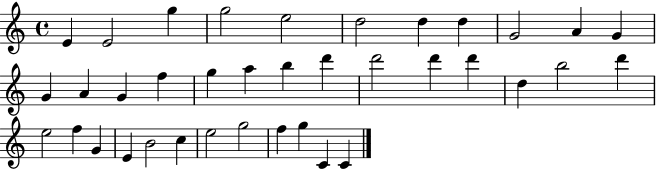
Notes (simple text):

E4/q E4/h G5/q G5/h E5/h D5/h D5/q D5/q G4/h A4/q G4/q G4/q A4/q G4/q F5/q G5/q A5/q B5/q D6/q D6/h D6/q D6/q D5/q B5/h D6/q E5/h F5/q G4/q E4/q B4/h C5/q E5/h G5/h F5/q G5/q C4/q C4/q